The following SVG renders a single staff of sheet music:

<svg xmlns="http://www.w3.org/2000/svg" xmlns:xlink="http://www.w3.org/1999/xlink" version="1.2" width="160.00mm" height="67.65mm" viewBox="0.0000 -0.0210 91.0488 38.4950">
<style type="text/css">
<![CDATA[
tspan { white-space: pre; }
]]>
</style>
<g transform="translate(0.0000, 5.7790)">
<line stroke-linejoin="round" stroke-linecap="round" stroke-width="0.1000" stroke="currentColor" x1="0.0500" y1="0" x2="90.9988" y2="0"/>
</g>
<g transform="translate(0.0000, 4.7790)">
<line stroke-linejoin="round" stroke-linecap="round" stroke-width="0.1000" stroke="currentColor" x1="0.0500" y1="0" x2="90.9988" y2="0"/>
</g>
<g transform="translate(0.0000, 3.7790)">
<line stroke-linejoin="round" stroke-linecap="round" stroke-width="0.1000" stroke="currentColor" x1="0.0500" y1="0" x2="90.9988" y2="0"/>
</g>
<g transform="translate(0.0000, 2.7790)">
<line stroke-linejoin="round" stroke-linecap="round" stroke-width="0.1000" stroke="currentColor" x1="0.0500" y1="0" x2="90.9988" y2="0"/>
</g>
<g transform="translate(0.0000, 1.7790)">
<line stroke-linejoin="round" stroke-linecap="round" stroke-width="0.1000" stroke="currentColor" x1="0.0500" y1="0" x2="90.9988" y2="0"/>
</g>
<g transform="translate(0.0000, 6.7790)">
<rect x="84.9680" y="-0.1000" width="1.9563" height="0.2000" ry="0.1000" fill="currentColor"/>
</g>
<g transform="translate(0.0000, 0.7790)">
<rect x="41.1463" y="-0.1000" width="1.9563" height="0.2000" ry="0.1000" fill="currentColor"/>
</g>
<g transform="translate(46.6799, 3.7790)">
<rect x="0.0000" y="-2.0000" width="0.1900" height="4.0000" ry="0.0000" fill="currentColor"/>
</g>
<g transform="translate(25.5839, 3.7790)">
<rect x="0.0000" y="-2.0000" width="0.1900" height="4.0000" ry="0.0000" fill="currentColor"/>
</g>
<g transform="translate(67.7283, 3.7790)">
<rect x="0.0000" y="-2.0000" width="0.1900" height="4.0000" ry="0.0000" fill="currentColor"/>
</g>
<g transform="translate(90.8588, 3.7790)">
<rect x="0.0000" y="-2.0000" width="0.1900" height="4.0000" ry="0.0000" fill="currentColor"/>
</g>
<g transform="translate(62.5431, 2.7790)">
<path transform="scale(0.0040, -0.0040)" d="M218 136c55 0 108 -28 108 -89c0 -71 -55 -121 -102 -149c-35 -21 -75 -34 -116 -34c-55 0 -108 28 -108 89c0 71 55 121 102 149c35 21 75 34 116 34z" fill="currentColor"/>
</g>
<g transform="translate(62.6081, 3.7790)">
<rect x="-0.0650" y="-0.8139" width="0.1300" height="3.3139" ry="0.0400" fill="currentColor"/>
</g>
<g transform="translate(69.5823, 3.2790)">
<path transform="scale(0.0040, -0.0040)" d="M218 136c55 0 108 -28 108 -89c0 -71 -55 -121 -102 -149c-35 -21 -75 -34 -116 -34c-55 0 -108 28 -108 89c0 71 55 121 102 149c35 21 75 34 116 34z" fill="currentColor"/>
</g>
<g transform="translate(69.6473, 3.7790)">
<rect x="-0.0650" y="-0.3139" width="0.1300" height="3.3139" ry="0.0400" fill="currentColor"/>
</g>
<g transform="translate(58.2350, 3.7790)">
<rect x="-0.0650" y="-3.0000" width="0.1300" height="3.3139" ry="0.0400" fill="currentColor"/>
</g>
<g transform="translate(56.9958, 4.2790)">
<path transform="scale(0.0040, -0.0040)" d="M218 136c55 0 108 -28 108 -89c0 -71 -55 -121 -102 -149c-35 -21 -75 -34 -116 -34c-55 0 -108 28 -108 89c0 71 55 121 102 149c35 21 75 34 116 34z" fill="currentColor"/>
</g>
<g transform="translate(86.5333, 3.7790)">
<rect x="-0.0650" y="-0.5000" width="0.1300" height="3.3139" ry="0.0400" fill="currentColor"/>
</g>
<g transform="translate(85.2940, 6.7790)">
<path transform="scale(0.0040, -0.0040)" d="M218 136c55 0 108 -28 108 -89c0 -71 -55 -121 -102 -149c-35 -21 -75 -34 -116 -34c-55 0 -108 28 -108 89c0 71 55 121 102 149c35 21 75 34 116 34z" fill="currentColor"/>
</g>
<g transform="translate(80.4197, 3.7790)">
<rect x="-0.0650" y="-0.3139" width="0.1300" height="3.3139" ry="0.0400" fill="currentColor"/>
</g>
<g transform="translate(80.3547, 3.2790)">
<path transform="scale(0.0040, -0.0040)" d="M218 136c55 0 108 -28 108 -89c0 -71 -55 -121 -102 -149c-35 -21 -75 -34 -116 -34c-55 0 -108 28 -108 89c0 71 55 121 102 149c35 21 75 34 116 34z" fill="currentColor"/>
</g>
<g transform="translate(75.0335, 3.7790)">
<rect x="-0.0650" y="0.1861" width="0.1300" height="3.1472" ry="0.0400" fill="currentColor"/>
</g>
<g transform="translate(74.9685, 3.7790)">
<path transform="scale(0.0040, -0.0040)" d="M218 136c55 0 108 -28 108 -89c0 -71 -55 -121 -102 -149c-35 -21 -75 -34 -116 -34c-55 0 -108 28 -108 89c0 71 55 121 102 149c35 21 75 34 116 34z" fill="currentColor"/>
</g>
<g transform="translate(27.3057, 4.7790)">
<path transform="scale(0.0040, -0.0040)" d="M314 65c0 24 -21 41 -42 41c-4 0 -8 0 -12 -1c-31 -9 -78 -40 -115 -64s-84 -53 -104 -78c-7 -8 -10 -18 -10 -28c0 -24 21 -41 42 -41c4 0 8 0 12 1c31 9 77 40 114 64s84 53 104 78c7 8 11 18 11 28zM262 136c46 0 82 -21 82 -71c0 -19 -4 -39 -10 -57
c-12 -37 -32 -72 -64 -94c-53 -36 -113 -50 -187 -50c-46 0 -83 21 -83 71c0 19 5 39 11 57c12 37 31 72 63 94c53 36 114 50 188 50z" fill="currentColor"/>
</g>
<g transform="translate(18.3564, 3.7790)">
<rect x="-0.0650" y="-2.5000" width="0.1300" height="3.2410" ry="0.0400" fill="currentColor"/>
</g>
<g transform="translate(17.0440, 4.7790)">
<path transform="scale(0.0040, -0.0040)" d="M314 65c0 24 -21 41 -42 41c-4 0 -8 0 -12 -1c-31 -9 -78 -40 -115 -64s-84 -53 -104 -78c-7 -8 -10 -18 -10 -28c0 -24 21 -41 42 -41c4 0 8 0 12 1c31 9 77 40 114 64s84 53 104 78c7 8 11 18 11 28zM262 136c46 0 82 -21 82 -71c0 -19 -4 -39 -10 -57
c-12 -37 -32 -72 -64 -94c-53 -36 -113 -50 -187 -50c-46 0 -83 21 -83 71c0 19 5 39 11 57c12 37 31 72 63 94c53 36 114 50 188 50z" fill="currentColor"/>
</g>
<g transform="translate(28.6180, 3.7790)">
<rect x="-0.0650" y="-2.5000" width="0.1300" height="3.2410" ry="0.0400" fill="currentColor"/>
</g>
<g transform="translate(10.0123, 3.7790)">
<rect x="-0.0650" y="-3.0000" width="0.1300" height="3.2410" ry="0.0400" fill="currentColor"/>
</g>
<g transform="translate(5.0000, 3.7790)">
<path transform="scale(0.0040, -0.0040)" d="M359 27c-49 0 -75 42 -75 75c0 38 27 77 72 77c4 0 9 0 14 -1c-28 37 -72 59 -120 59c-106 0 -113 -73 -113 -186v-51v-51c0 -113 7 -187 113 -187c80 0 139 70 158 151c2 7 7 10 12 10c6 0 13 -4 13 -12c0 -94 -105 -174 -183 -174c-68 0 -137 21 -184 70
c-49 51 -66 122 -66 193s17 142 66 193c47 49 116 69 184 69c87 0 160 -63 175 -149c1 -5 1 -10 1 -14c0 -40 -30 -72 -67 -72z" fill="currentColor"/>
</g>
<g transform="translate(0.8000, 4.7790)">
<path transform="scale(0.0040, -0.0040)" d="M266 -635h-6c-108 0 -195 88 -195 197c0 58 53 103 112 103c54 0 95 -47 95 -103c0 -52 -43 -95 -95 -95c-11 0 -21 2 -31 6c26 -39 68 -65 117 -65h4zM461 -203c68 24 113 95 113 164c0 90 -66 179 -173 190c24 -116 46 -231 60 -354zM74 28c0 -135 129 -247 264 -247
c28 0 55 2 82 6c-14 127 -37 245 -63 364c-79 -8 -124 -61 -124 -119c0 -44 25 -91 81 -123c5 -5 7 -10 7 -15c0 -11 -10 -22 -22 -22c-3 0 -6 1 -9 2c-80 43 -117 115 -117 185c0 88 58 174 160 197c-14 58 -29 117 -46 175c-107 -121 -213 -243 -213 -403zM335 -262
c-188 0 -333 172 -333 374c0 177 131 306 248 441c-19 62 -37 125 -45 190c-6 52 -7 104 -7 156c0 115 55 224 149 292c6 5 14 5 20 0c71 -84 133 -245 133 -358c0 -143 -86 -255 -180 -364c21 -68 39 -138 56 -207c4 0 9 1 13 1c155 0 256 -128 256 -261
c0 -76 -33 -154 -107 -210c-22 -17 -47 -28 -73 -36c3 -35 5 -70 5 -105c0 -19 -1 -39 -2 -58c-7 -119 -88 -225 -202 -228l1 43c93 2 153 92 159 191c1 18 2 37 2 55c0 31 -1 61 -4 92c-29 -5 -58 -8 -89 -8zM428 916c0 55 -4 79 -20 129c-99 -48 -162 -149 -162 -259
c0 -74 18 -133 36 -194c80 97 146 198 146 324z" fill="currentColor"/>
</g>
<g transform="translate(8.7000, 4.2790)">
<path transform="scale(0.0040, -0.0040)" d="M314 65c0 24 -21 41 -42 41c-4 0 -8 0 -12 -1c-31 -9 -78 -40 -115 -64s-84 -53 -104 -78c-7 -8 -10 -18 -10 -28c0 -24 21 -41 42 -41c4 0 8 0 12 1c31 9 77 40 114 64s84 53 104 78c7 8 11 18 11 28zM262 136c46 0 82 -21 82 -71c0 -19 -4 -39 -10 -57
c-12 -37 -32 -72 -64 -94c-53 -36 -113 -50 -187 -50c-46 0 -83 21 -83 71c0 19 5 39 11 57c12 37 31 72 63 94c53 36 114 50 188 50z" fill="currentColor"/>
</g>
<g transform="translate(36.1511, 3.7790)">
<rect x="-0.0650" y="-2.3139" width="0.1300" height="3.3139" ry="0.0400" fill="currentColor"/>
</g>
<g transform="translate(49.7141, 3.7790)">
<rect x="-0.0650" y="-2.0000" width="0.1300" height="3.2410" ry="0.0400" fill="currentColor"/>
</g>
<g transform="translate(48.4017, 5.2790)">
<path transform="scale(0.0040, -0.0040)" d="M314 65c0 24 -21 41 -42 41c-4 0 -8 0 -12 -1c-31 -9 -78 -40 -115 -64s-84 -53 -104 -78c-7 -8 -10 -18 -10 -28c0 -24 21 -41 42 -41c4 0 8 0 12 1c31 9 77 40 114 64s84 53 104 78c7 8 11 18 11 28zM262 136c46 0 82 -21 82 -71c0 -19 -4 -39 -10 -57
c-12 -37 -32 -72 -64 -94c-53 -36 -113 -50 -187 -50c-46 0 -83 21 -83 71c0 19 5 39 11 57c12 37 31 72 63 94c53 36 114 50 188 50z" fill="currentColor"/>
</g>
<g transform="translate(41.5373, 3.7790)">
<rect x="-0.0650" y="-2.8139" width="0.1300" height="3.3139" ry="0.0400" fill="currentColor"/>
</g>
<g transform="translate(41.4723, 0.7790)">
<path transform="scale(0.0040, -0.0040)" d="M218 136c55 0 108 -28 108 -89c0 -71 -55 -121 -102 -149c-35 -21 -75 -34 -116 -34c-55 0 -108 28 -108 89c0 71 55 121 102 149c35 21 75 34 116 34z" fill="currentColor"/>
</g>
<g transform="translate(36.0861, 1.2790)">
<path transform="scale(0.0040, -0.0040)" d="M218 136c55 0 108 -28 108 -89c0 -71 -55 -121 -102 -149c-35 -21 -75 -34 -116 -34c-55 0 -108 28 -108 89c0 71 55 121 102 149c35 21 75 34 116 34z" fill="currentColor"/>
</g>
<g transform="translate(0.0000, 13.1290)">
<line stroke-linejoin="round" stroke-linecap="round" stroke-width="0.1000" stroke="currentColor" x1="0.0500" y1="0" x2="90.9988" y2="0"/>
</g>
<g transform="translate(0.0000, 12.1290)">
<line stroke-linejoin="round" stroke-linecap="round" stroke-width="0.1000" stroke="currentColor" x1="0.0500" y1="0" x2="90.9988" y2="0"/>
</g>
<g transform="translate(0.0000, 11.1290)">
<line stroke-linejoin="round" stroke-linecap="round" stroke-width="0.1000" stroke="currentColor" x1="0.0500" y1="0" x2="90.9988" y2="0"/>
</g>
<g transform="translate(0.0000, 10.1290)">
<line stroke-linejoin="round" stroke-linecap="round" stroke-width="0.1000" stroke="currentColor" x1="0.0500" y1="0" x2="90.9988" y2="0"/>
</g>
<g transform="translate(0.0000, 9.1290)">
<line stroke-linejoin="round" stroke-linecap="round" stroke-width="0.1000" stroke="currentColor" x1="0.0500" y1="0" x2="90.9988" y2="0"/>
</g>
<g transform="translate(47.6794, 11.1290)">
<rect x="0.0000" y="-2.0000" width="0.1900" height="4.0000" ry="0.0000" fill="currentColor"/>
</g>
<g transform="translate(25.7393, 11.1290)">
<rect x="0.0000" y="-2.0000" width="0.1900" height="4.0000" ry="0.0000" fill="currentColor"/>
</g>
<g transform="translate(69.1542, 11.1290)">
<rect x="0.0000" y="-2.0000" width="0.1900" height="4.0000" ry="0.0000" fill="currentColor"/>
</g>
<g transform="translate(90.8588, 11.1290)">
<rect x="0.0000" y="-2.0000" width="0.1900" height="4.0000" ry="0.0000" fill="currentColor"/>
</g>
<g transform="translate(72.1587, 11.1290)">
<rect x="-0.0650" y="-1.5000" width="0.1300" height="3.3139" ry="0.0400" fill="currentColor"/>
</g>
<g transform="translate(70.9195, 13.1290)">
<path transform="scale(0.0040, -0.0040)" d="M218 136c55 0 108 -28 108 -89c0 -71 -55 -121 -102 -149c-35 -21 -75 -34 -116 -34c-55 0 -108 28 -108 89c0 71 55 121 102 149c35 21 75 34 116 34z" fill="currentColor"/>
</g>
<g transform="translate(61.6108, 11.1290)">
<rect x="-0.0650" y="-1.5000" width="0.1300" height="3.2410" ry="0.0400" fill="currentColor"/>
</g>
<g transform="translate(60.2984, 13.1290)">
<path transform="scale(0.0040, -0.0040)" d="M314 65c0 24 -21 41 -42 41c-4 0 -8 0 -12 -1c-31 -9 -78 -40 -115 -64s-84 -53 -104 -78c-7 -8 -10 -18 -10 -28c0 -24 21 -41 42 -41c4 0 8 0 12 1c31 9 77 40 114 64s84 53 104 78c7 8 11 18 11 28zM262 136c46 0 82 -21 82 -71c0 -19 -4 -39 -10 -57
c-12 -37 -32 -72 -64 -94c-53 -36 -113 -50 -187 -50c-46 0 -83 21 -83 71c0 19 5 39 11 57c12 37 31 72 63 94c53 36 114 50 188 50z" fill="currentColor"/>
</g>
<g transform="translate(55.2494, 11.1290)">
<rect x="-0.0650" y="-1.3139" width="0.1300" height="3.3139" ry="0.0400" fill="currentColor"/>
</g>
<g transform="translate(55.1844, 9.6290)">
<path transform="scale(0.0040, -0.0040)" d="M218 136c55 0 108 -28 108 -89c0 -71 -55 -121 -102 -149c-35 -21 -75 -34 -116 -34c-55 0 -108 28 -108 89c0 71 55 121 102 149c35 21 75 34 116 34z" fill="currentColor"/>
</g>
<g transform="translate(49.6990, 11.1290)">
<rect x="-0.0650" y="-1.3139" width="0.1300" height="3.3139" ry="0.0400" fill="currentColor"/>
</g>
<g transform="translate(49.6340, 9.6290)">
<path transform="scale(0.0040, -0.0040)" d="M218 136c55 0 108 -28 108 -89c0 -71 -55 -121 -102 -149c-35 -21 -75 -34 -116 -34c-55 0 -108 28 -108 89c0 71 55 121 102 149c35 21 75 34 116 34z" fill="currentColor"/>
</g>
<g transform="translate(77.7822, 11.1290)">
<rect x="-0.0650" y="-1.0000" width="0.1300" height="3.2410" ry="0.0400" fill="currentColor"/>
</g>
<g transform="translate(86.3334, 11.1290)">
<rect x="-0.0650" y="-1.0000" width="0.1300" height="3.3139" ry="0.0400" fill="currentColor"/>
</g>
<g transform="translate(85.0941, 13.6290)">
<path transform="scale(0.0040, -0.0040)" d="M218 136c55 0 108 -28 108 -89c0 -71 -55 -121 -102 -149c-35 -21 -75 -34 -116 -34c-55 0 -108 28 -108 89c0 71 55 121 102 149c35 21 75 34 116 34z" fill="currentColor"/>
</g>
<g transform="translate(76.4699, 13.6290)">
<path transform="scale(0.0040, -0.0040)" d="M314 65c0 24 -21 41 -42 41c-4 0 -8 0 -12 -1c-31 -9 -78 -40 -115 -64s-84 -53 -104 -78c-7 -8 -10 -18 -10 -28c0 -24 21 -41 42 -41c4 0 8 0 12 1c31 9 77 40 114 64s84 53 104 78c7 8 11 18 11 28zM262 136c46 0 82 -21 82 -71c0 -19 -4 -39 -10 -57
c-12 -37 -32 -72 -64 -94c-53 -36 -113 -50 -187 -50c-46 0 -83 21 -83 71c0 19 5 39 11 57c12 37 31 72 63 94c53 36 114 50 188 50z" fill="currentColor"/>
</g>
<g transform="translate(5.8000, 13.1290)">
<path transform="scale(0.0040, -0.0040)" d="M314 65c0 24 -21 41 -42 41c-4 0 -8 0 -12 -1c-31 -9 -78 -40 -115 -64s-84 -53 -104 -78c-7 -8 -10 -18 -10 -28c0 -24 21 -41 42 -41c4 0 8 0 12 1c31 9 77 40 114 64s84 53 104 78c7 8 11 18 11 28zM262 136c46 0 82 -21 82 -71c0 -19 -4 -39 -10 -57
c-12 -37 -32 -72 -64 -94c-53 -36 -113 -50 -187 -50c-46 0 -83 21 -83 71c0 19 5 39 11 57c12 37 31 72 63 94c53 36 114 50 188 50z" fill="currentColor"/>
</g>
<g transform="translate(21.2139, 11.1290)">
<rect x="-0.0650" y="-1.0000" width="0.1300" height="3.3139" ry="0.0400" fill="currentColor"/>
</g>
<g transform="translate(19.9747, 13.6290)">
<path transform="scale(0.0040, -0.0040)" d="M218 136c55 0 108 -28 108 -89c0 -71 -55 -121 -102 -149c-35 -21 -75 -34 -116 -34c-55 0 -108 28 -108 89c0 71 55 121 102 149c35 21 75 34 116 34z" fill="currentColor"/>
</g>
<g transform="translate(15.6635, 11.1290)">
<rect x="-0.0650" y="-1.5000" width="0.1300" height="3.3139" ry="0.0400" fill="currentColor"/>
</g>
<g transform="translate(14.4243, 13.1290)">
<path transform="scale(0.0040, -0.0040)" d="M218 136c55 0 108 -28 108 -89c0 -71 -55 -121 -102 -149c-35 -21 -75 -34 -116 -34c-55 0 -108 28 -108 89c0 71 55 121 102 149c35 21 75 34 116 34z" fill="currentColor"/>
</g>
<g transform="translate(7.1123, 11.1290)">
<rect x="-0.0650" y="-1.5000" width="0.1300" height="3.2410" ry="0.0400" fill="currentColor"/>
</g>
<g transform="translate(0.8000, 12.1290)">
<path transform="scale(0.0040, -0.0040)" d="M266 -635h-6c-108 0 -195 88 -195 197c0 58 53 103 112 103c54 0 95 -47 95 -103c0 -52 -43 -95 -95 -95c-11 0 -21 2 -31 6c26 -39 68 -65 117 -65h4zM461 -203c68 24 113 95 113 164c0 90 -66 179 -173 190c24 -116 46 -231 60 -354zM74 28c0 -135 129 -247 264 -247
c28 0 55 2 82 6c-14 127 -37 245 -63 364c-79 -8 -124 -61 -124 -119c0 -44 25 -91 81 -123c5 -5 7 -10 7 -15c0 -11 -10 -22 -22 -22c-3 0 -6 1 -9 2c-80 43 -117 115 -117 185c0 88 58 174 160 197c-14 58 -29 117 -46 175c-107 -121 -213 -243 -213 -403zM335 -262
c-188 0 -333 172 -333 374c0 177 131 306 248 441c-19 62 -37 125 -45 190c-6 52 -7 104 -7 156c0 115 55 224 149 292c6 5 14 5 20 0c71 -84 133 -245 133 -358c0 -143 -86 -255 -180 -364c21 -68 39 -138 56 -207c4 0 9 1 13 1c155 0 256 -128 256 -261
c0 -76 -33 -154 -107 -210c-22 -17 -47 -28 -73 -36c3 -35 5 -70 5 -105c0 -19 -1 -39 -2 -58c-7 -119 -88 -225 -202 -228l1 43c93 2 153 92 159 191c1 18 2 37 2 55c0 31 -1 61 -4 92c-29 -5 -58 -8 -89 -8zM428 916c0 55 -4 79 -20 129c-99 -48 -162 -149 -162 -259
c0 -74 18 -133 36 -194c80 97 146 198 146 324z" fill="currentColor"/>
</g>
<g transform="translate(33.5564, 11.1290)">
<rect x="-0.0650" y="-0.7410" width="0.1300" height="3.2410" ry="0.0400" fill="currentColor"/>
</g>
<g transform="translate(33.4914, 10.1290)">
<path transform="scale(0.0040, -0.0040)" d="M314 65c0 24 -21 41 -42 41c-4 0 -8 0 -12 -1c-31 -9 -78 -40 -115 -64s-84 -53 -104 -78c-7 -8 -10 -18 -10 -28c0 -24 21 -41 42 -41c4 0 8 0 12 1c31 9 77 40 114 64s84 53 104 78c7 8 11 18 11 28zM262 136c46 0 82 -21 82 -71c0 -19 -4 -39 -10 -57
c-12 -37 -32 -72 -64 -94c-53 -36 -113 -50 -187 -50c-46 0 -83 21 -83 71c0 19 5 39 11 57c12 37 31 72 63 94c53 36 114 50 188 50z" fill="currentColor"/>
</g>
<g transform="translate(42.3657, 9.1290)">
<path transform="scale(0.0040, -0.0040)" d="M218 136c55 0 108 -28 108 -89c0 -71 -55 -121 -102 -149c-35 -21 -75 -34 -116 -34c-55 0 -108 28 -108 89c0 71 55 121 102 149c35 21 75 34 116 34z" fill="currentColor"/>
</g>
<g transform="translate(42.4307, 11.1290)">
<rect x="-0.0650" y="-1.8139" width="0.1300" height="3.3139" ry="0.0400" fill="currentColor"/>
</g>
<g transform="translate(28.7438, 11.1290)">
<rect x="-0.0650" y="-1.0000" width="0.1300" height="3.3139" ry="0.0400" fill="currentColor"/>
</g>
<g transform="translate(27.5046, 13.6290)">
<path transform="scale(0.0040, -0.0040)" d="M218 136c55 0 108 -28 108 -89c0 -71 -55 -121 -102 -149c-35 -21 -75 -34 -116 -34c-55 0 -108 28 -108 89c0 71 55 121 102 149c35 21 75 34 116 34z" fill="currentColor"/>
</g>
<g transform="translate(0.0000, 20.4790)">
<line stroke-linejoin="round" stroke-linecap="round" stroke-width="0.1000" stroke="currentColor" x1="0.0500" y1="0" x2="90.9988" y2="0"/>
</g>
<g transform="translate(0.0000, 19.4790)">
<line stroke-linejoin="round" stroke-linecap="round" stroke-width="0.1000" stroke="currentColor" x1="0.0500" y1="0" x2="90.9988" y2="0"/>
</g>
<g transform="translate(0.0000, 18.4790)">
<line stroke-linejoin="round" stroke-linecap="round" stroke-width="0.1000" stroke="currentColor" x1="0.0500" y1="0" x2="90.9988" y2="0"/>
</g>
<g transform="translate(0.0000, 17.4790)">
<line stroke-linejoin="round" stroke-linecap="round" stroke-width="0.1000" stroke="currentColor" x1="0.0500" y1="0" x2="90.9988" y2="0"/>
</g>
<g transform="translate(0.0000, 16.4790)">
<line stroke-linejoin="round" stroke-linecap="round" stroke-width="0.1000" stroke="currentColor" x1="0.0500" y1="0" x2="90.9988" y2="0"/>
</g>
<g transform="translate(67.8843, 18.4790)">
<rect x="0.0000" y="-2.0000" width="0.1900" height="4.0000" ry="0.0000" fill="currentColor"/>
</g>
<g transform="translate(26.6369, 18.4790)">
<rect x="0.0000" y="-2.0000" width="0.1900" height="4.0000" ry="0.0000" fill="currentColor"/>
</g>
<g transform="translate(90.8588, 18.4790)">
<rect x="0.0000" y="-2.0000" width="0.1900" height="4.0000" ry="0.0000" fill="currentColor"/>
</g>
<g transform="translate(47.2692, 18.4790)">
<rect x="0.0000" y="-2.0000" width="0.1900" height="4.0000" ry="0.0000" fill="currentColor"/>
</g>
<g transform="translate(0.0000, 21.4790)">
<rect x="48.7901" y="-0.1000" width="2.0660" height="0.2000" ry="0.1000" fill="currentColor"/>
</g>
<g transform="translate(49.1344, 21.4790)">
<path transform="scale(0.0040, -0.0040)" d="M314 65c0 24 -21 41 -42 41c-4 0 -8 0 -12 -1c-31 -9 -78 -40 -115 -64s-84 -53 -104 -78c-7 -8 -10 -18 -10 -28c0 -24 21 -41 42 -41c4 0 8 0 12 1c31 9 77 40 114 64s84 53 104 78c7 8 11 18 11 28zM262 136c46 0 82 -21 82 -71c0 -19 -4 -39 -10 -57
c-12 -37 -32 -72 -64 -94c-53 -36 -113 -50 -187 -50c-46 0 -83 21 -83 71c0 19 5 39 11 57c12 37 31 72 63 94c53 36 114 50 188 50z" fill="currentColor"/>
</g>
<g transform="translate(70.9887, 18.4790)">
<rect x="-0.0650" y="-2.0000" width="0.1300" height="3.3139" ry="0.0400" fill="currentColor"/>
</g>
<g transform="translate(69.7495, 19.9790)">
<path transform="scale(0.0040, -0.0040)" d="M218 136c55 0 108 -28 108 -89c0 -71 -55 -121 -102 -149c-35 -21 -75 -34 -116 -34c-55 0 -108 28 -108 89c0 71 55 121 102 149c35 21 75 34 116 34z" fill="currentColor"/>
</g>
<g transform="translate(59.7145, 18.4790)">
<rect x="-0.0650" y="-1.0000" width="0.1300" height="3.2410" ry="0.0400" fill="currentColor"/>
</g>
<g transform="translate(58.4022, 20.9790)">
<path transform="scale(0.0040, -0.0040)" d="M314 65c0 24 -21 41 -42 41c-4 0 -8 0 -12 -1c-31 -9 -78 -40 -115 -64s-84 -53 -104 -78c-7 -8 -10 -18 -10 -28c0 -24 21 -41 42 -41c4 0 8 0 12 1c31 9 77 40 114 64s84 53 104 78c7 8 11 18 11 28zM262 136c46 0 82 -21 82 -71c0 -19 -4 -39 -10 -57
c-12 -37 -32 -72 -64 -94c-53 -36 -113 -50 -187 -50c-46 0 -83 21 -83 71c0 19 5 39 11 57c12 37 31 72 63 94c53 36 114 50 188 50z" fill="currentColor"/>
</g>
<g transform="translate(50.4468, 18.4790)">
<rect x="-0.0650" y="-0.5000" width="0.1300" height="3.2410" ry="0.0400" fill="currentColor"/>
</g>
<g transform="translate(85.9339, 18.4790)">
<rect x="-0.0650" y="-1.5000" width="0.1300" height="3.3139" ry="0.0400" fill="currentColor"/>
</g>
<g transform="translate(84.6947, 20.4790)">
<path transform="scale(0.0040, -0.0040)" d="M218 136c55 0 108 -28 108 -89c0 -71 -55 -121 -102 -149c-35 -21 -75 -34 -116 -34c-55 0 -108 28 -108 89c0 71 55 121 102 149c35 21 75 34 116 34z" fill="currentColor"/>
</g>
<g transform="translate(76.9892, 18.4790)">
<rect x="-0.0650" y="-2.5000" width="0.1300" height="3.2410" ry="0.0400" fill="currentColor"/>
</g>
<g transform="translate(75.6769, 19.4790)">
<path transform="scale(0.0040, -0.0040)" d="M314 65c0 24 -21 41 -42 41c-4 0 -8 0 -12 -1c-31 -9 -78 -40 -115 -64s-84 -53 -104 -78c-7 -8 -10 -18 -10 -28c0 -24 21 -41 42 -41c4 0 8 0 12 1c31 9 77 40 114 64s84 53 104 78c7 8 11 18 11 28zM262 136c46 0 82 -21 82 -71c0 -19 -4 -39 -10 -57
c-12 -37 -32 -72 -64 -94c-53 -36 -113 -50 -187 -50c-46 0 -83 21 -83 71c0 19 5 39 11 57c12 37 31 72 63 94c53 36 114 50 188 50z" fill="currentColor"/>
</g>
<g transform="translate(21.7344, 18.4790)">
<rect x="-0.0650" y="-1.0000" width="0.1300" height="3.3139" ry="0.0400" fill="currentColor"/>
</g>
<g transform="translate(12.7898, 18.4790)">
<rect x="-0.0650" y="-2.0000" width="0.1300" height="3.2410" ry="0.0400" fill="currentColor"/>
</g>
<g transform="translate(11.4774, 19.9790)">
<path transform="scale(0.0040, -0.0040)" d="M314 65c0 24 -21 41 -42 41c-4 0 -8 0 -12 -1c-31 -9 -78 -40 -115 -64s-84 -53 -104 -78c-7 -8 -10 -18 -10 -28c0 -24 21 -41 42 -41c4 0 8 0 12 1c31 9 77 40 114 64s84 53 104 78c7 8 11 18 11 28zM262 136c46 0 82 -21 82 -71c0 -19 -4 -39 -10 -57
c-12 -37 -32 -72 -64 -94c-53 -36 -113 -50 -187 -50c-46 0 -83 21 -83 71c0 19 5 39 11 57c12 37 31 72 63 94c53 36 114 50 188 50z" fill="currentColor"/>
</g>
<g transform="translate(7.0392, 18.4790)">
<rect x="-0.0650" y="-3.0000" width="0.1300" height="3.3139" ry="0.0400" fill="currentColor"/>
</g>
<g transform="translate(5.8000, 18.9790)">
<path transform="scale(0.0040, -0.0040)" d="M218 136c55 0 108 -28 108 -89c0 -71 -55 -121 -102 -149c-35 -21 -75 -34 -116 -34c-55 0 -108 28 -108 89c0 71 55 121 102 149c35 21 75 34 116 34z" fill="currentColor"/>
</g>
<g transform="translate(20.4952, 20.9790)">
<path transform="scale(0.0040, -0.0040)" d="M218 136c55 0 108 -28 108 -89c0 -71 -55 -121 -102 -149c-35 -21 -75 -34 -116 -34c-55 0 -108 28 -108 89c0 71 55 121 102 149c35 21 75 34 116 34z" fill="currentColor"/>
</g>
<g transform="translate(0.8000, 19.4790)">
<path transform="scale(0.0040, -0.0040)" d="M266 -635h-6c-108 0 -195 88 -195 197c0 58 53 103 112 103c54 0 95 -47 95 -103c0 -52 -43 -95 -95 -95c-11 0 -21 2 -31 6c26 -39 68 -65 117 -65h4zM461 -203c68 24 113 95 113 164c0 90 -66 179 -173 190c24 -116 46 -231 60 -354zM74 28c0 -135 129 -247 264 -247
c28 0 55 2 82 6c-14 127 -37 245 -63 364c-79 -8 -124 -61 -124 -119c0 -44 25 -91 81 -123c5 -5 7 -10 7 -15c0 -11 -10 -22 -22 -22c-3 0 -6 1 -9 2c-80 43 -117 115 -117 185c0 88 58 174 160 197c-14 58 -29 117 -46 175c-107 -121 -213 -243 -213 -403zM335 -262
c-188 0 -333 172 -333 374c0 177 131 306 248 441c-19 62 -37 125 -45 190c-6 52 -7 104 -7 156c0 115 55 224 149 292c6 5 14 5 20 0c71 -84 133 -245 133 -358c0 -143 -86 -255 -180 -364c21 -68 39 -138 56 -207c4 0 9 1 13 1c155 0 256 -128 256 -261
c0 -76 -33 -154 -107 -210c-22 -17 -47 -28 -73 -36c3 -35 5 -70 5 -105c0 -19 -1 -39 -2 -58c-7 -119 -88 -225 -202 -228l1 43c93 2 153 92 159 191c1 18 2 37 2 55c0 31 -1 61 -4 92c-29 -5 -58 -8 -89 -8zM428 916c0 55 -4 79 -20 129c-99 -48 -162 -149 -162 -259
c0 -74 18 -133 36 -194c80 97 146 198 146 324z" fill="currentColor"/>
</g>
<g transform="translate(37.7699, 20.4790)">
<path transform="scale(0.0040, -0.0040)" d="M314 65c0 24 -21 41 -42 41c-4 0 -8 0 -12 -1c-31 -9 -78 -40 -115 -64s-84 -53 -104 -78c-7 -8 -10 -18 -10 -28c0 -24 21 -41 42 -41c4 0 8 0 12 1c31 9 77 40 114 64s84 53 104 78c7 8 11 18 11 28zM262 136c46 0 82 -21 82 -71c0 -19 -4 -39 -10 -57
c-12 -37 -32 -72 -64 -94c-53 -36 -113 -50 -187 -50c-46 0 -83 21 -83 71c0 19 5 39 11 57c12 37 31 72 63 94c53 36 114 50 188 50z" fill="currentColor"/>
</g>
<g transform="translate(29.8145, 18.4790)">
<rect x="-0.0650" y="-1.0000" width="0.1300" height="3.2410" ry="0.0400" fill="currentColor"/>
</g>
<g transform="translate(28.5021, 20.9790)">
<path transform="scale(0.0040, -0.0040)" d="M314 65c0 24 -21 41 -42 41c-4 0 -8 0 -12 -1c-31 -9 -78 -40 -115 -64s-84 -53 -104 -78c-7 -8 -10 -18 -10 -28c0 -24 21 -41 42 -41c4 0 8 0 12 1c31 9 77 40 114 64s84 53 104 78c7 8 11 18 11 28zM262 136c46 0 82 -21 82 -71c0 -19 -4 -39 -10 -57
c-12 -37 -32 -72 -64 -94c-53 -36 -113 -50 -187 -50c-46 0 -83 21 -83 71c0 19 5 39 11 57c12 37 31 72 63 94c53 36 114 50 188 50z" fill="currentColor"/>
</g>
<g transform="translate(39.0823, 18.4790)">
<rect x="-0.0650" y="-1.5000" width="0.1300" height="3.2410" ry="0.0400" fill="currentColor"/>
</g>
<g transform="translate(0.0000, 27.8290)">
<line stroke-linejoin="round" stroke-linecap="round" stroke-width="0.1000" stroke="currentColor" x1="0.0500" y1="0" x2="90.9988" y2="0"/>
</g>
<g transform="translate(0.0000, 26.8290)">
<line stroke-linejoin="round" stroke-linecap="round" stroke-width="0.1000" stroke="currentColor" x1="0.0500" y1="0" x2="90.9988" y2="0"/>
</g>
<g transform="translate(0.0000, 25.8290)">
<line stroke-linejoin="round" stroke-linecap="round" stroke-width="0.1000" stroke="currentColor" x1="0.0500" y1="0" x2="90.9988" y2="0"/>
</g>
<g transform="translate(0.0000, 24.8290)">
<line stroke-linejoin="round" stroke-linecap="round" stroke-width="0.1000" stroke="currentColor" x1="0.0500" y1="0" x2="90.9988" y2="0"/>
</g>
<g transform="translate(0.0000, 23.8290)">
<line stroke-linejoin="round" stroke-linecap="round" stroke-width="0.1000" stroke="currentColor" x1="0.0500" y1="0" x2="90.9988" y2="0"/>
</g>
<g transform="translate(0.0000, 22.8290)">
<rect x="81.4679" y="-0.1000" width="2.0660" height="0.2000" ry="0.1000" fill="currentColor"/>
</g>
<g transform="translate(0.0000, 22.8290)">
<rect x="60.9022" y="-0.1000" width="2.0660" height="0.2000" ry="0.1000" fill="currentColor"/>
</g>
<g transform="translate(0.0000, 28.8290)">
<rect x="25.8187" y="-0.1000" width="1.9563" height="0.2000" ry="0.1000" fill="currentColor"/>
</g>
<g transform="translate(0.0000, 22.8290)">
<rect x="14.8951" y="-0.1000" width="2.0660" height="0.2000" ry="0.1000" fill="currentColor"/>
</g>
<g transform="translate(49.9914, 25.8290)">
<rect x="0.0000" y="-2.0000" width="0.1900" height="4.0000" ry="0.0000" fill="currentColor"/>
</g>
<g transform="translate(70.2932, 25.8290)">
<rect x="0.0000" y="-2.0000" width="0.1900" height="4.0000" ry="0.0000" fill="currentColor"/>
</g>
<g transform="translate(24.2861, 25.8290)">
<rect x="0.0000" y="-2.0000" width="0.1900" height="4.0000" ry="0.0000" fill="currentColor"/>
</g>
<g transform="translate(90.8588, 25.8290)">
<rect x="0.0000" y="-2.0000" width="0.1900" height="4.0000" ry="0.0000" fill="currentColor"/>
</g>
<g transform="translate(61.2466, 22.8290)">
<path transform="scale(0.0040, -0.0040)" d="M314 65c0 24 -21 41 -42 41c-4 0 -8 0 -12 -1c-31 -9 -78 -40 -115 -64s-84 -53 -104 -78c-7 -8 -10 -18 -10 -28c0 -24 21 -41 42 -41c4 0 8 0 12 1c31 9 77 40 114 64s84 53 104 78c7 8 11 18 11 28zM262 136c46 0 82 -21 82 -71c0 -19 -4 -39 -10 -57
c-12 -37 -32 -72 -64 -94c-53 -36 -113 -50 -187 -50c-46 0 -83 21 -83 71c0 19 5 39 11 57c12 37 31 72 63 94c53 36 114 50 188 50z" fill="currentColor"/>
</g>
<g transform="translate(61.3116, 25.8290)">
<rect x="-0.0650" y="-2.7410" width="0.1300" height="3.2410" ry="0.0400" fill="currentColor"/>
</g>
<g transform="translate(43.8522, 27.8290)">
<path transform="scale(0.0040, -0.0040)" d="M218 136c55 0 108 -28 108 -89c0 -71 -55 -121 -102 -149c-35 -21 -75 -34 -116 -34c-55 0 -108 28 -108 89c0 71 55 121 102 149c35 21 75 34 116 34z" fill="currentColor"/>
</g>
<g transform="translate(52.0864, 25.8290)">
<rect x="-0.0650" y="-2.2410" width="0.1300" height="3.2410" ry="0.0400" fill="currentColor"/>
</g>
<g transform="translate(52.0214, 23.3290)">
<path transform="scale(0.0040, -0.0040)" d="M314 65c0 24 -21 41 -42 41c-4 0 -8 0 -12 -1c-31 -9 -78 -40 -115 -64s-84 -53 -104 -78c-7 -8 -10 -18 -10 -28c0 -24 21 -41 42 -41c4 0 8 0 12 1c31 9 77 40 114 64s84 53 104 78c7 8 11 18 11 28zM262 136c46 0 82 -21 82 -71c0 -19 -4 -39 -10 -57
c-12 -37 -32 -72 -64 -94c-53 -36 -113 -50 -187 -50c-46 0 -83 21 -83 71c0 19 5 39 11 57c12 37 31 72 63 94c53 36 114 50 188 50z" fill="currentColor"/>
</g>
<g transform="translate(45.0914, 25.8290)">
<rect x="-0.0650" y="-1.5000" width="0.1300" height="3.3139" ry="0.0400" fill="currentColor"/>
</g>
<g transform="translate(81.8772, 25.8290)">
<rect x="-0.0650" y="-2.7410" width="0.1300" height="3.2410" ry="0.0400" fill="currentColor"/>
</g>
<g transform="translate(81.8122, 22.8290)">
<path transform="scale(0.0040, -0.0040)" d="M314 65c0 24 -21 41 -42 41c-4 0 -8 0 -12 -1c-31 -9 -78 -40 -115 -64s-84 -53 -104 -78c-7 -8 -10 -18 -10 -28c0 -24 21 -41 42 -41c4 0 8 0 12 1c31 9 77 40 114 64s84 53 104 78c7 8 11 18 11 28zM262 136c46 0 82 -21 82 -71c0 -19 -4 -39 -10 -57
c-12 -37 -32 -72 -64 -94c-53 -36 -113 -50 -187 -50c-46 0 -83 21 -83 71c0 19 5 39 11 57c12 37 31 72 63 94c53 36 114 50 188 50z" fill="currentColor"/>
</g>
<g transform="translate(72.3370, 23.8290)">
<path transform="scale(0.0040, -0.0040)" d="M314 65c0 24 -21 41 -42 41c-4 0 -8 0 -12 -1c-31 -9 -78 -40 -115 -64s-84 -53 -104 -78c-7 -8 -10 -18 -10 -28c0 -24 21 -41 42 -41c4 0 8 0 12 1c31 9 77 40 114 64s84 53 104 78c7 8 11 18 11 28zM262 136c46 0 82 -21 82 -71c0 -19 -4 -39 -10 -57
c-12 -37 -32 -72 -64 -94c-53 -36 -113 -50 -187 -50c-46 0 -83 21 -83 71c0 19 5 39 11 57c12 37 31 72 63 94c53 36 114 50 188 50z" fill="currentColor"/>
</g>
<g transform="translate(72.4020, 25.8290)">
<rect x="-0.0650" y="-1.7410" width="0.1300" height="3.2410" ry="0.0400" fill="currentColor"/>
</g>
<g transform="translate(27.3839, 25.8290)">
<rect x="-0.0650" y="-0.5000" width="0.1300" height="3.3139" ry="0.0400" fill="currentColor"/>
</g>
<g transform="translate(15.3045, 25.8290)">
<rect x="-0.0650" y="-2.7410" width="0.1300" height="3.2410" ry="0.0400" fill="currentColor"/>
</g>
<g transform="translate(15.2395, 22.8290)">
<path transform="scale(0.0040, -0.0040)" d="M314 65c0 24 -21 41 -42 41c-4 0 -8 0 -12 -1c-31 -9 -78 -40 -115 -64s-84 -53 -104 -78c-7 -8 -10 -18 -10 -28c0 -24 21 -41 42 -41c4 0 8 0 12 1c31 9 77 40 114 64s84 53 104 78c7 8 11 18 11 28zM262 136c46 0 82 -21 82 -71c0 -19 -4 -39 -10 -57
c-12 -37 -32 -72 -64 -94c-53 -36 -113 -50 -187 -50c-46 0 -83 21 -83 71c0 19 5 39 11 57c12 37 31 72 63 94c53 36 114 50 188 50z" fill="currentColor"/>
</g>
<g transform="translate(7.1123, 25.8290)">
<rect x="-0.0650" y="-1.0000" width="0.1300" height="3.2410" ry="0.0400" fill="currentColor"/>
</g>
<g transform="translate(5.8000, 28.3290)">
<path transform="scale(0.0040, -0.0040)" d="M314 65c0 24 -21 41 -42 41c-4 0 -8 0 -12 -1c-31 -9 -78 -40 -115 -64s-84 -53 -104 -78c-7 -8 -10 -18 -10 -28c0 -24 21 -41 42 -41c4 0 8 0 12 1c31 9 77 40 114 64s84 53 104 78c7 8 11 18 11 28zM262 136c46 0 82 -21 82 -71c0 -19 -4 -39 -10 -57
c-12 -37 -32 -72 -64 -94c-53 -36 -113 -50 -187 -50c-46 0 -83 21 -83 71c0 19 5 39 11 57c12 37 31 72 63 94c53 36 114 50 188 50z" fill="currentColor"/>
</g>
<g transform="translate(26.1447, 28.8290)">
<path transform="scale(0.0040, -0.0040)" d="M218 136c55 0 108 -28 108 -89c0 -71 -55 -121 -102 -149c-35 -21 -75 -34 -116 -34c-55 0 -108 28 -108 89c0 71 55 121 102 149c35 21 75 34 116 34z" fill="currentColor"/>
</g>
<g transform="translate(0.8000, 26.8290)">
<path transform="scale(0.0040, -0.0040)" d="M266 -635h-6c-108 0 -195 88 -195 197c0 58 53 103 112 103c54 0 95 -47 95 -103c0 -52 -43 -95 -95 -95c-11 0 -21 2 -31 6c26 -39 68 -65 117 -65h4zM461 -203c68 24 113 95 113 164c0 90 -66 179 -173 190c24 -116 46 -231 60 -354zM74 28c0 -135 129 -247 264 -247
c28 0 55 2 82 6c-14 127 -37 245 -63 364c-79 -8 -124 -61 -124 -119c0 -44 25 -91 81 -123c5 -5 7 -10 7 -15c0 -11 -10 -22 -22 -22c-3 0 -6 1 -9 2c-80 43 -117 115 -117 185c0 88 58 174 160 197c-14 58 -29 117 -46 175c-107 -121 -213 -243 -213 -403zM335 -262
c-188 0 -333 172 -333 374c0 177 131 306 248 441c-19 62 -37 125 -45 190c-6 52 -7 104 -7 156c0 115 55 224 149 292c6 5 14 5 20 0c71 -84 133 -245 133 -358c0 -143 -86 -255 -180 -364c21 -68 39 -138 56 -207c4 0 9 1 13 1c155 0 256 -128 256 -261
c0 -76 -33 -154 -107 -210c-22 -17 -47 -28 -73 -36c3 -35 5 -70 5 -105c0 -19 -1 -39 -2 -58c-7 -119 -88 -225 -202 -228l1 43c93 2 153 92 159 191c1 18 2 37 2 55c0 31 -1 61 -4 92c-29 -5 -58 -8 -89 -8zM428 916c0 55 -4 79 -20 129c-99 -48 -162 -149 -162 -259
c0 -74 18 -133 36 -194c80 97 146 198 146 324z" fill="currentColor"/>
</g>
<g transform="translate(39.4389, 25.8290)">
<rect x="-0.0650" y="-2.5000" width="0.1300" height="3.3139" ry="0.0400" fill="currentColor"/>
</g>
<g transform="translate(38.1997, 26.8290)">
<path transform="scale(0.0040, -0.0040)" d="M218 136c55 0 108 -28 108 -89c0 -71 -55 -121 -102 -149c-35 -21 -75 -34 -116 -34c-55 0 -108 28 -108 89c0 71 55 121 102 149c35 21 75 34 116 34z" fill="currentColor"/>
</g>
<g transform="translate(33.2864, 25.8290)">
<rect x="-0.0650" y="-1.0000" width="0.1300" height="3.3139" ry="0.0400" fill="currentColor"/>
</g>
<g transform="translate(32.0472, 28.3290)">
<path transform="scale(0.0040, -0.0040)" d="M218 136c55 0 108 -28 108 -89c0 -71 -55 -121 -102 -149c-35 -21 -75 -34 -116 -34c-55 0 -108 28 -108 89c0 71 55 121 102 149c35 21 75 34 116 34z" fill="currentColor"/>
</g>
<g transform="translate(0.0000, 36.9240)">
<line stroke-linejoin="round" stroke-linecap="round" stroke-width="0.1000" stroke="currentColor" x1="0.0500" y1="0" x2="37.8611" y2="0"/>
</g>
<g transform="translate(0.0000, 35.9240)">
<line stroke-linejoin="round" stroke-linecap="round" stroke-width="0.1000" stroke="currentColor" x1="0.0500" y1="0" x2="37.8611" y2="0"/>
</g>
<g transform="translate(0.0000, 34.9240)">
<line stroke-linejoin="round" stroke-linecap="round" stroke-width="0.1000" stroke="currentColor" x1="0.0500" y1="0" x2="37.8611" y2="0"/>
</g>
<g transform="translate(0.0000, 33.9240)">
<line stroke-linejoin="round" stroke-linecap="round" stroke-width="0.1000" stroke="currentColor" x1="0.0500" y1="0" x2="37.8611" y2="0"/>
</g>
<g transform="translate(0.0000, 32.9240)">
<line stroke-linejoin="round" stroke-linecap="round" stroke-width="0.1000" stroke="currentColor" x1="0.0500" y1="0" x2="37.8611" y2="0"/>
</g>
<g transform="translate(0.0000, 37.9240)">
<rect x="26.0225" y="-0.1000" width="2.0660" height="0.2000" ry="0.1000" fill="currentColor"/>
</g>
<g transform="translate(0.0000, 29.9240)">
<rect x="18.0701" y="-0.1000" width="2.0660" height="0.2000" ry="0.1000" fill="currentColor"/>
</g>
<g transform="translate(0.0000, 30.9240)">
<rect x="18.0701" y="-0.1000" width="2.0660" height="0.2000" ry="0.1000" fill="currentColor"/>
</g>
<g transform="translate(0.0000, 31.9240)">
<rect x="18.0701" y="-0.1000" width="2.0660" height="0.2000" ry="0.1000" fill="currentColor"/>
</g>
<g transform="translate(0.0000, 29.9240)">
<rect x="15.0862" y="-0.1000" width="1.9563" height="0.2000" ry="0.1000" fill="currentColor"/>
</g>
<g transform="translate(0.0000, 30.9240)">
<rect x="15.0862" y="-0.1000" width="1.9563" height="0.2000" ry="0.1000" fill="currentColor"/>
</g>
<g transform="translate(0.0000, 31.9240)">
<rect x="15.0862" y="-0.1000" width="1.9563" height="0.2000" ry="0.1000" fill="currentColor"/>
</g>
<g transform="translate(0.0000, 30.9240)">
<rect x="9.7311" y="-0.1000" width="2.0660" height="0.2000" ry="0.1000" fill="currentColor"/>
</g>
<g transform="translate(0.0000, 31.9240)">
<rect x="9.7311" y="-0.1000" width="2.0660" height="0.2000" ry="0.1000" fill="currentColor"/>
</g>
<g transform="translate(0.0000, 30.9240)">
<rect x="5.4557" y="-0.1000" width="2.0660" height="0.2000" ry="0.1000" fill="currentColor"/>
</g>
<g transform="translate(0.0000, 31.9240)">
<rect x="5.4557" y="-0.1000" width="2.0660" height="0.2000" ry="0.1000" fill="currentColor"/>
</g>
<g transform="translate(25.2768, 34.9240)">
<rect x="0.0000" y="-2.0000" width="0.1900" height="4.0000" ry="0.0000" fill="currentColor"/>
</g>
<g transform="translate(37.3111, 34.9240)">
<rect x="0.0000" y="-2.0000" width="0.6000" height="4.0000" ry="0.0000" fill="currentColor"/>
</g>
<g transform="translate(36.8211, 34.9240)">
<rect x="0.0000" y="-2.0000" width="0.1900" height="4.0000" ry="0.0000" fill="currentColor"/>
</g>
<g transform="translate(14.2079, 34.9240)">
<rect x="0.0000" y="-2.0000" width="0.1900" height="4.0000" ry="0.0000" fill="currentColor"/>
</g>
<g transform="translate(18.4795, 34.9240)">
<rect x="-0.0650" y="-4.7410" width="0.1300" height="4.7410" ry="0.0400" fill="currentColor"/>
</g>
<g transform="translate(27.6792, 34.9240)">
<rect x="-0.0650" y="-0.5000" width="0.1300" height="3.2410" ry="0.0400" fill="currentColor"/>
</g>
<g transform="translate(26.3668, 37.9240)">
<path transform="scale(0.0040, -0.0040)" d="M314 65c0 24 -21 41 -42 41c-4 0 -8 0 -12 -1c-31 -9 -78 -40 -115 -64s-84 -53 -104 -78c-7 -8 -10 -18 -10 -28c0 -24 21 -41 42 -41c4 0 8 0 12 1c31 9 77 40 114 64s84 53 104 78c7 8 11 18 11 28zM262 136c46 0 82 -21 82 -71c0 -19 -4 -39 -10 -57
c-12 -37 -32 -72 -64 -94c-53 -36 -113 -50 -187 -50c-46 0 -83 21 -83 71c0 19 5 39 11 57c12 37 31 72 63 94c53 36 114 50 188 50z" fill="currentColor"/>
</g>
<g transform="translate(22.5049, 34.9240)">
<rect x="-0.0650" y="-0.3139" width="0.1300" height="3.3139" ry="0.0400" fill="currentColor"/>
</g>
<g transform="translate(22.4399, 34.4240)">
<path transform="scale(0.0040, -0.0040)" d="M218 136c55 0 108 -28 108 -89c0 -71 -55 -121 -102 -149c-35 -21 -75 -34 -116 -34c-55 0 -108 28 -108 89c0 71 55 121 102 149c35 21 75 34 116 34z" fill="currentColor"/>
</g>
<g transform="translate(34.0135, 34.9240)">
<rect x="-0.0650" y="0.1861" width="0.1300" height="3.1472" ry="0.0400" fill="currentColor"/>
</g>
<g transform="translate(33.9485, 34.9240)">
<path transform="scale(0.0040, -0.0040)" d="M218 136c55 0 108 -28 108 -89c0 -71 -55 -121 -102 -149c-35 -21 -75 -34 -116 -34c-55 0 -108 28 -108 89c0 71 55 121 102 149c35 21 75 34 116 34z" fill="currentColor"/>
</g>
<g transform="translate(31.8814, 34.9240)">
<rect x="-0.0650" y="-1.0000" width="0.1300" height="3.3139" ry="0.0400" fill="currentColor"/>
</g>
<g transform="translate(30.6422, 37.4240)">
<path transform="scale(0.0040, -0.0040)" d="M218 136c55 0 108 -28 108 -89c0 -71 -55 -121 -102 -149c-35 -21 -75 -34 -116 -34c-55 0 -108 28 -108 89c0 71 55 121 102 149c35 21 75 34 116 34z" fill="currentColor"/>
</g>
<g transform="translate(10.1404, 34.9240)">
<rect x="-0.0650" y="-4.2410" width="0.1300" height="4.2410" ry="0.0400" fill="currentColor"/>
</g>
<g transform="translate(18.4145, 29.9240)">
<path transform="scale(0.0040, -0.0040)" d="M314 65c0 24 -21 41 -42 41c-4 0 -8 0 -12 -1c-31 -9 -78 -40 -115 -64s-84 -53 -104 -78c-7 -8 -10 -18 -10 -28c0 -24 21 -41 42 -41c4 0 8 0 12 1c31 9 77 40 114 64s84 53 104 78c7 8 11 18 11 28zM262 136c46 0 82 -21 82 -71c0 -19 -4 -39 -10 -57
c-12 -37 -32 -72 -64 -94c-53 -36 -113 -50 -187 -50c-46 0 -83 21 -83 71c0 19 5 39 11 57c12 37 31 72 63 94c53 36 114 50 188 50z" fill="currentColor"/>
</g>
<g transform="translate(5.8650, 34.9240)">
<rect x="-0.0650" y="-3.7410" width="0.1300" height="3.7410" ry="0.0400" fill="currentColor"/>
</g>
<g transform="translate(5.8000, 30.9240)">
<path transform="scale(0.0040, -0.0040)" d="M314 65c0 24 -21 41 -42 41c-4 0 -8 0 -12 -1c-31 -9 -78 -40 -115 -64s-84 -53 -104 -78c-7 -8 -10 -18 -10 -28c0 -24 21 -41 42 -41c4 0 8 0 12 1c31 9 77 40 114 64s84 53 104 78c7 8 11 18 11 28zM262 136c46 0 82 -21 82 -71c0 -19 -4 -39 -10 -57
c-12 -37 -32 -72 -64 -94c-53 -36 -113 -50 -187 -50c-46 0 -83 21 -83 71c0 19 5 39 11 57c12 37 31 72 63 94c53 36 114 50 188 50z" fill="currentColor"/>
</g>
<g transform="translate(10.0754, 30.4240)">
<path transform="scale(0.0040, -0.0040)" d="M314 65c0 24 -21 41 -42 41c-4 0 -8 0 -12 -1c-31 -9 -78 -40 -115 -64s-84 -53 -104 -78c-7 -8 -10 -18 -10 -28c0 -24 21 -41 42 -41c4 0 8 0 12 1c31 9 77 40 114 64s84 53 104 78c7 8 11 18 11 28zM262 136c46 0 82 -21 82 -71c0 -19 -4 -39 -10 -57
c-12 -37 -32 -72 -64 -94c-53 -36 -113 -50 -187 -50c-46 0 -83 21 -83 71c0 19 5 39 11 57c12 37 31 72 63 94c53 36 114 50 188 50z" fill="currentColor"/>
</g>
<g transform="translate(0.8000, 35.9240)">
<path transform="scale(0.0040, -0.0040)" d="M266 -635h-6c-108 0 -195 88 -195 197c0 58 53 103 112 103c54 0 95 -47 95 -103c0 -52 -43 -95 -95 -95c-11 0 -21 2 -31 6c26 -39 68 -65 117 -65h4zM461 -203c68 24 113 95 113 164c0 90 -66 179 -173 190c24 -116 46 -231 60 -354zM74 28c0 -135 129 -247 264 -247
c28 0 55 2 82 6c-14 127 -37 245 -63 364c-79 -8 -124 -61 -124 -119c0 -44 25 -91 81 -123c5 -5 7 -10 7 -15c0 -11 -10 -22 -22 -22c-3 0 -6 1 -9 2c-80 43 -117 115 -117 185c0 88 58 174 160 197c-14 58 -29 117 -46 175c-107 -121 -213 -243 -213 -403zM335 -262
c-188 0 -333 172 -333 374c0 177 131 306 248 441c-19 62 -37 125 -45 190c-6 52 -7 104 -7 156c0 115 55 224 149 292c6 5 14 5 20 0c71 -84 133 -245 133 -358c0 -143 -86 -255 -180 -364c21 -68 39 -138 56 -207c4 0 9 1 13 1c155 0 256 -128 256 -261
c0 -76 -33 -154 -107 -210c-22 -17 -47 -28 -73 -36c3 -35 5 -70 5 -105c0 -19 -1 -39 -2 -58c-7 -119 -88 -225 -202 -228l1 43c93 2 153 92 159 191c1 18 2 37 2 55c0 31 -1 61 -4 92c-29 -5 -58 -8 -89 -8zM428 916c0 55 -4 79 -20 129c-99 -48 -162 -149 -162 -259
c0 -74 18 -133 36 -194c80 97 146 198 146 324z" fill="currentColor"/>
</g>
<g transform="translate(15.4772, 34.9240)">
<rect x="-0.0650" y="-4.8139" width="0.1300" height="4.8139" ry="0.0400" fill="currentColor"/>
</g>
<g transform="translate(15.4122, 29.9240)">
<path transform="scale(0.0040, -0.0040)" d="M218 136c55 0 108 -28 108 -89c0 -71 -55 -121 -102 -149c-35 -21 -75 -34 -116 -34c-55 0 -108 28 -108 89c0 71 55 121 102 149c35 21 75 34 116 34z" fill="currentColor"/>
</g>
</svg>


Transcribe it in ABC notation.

X:1
T:
M:C
L:1/8
K:C
A4 G4 | G4 g2 a2 | F4 A2 d2 | c2 B2 c2 C2 |
E4 E2 D2 | D2 d4 f2 | e2 e2 E4 | E2 D4 D2 |
A2 F4 D2 | D4 E4 | C4 D4 | F2 G4 E2 |
D4 a4 | C2 D2 G2 E2 | g4 a4 | f4 a4 |
c'4 d'4 | e'2 e'4 c2 | C4 D2 B2 |]